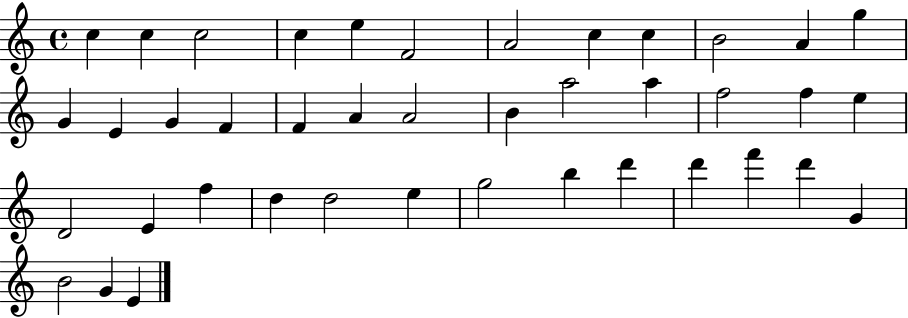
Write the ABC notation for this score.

X:1
T:
M:C
L:1/8
K:C
c2 c2 c4 | c2 e2 F4 | A4 c2 c2 | B4 A2 g2 |
G2 E2 G2 F2 | F2 A2 A4 | B2 a4 a2 | f4 f2 e2 |
D4 E2 f2 | d2 d4 e2 | g4 b2 d'2 | d'2 f'2 d'2 G2 |
B4 G2 E2 |]